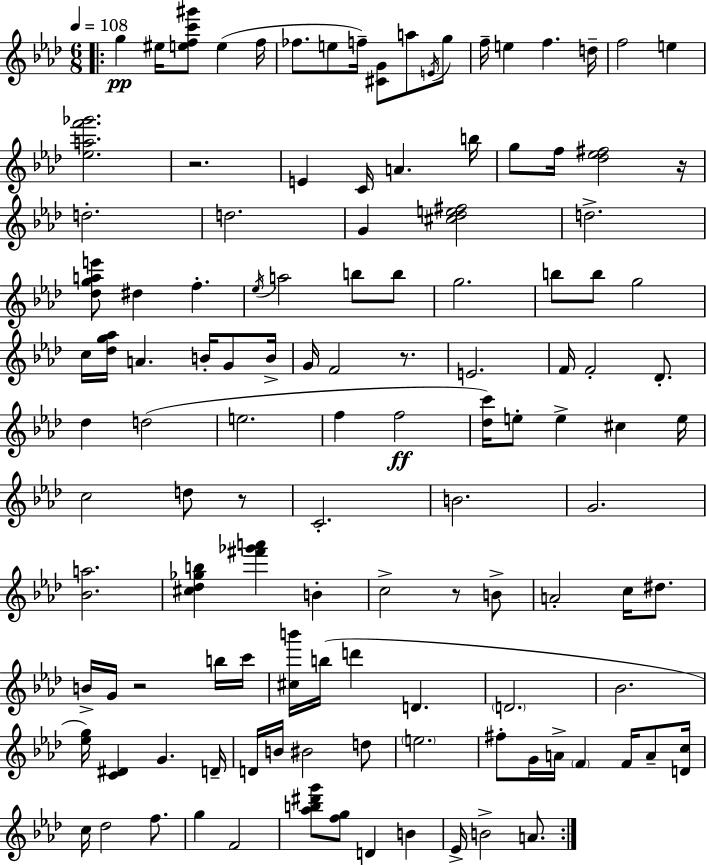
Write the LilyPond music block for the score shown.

{
  \clef treble
  \numericTimeSignature
  \time 6/8
  \key aes \major
  \tempo 4 = 108
  \repeat volta 2 { \bar ".|:" g''4\pp eis''16 <e'' f'' c''' gis'''>8 e''4( f''16 | fes''8. e''8 f''16--) <cis' g'>8 a''8 \acciaccatura { e'16 } g''8 | f''16-- e''4 f''4. d''16-- | f''2 e''4 | \break <ees'' a'' f''' ges'''>2. | r2. | e'4 c'16 a'4. b''16 | g''8 f''16 <des'' ees'' fis''>2 r16 | \break d''2.-. | d''2. | g'4 <cis'' des'' e'' fis''>2 | d''2.-> | \break <des'' g'' a'' e'''>8 dis''4 f''4.-. | \acciaccatura { ees''16 } a''2 b''8 b''8 | g''2. | b''8 b''8 g''2 | \break c''16 <des'' g'' aes''>16 a'4. b'16-. g'8 b'16-> | g'16 f'2 r8. | e'2. | f'16 f'2-. des'8.-. | \break des''4 d''2( | e''2. | f''4 f''2\ff | <des'' c'''>16) e''8-. e''4-> cis''4 e''16 | \break c''2 d''8 r8 | c'2.-. | b'2. | g'2. | \break <bes' a''>2. | <cis'' des'' ges'' b''>4 <fis''' ges''' a'''>4 b'4-. | c''2-> r8 b'8-> | a'2-. c''16 dis''8. | \break b'16-> g'16 r2 b''16 c'''16 | <cis'' b'''>16 b''16( d'''4 d'4. | \parenthesize d'2. | bes'2. | \break <ees'' g''>16) <c' dis'>4 g'4. d'16-- | d'16 b'16 bis'2 d''8 | \parenthesize e''2. | fis''8-. g'16 a'16-> \parenthesize f'4 f'16 a'8-- <d' c''>16 | \break c''16 des''2 f''8. | g''4 f'2 | <aes'' b'' dis''' g'''>8 <f'' g''>8 d'4 b'4 | ees'16-> b'2-> a'8. | \break }
}